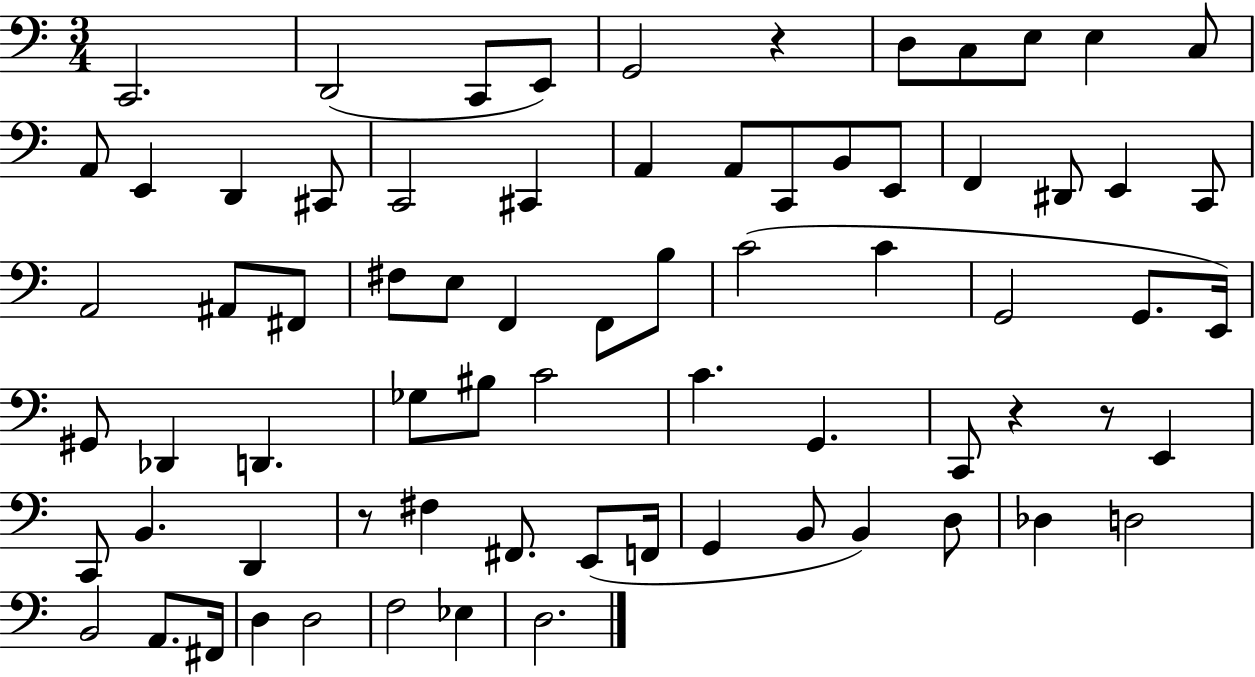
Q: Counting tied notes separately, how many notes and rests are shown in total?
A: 73